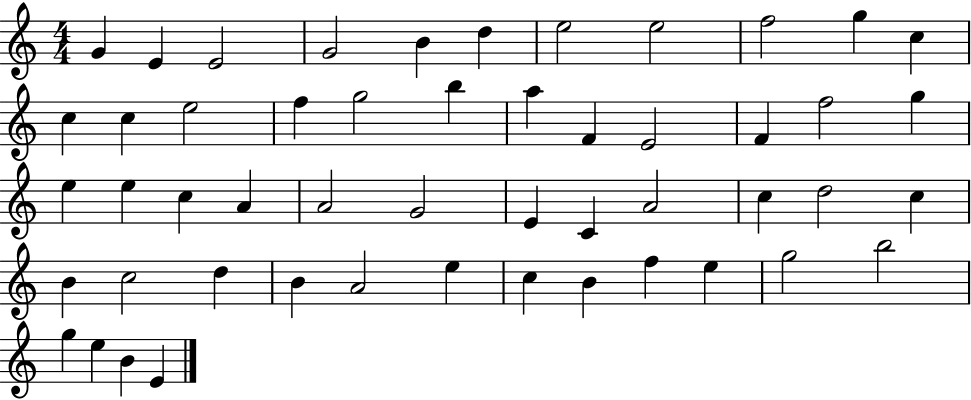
{
  \clef treble
  \numericTimeSignature
  \time 4/4
  \key c \major
  g'4 e'4 e'2 | g'2 b'4 d''4 | e''2 e''2 | f''2 g''4 c''4 | \break c''4 c''4 e''2 | f''4 g''2 b''4 | a''4 f'4 e'2 | f'4 f''2 g''4 | \break e''4 e''4 c''4 a'4 | a'2 g'2 | e'4 c'4 a'2 | c''4 d''2 c''4 | \break b'4 c''2 d''4 | b'4 a'2 e''4 | c''4 b'4 f''4 e''4 | g''2 b''2 | \break g''4 e''4 b'4 e'4 | \bar "|."
}